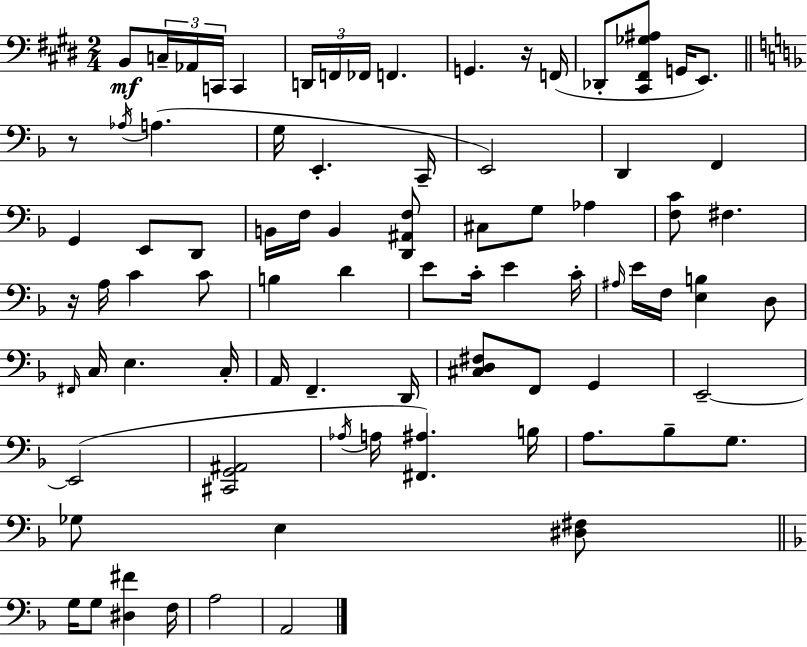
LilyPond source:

{
  \clef bass
  \numericTimeSignature
  \time 2/4
  \key e \major
  b,8\mf \tuplet 3/2 { c16-- aes,16 c,16 } c,4 | \tuplet 3/2 { d,16 f,16 fes,16 } f,4. | g,4. r16 f,16( | des,8-. <cis, fis, ges ais>8 g,16 e,8.) | \break \bar "||" \break \key f \major r8 \acciaccatura { aes16 } a4.( | g16 e,4.-. c,16-- | e,2) | d,4 f,4 | \break g,4 e,8 d,8 | b,16 f16 b,4 <d, ais, f>8 | cis8 g8 aes4 | <f c'>8 fis4. | \break r16 a16 c'4 c'8 | b4 d'4 | e'8 c'16-. e'4 c'16-. | \grace { ais16 } e'16 f16 <e b>4 d8 | \break \grace { fis,16 } c16 e4. c16-. | a,16 f,4.-- d,16 | <cis d fis>8 f,8 g,4 | e,2--~ | \break e,2( | <cis, g, ais,>2 | \acciaccatura { aes16 } a16 <fis, ais>4.) b16 | a8. bes8-- g8. | \break ges8 e4 <dis fis>8 | \bar "||" \break \key f \major g16 g8 <dis fis'>4 f16 | a2 | a,2 | \bar "|."
}